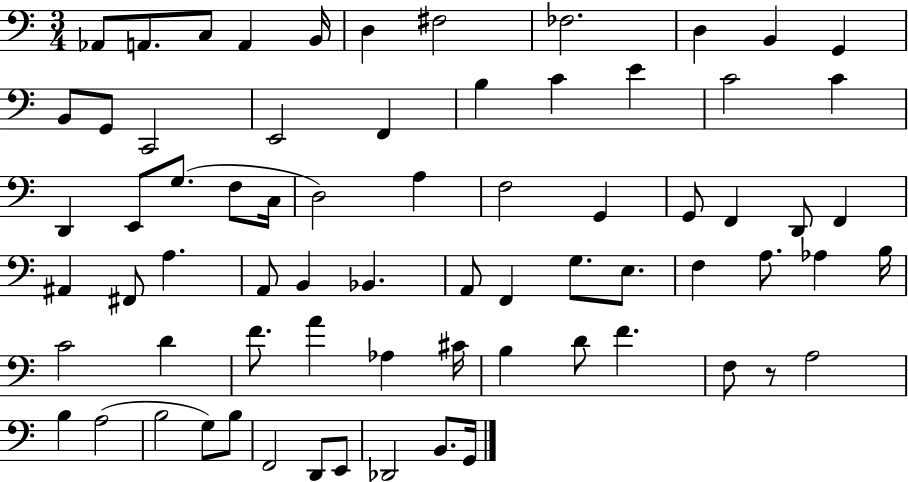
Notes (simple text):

Ab2/e A2/e. C3/e A2/q B2/s D3/q F#3/h Fb3/h. D3/q B2/q G2/q B2/e G2/e C2/h E2/h F2/q B3/q C4/q E4/q C4/h C4/q D2/q E2/e G3/e. F3/e C3/s D3/h A3/q F3/h G2/q G2/e F2/q D2/e F2/q A#2/q F#2/e A3/q. A2/e B2/q Bb2/q. A2/e F2/q G3/e. E3/e. F3/q A3/e. Ab3/q B3/s C4/h D4/q F4/e. A4/q Ab3/q C#4/s B3/q D4/e F4/q. F3/e R/e A3/h B3/q A3/h B3/h G3/e B3/e F2/h D2/e E2/e Db2/h B2/e. G2/s